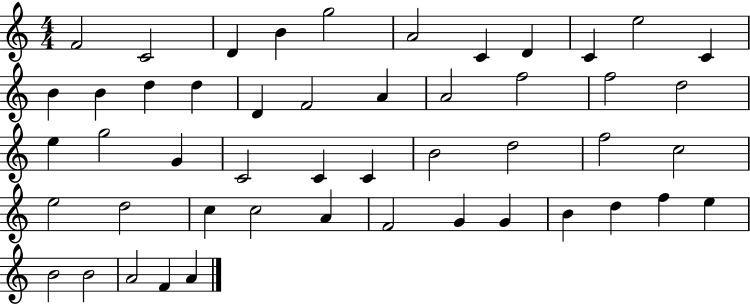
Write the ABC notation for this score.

X:1
T:
M:4/4
L:1/8
K:C
F4 C4 | D2 B2 g4 | A4 C2 D2 | C2 e4 C2 |
B2 B2 d2 d2 | D2 F4 A2 | A4 f4 | f4 d4 |
e2 g4 G2 | C4 C2 C2 | B4 d4 | f4 c4 |
e4 d4 | c2 c4 A2 | F4 G2 G2 | B2 d2 f2 e2 |
B4 B4 | A4 F2 A2 |]